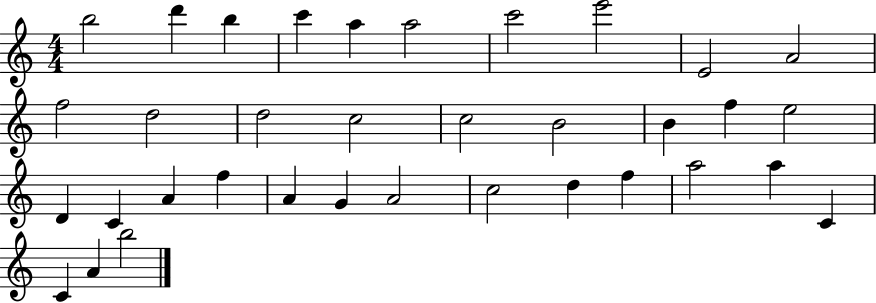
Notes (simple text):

B5/h D6/q B5/q C6/q A5/q A5/h C6/h E6/h E4/h A4/h F5/h D5/h D5/h C5/h C5/h B4/h B4/q F5/q E5/h D4/q C4/q A4/q F5/q A4/q G4/q A4/h C5/h D5/q F5/q A5/h A5/q C4/q C4/q A4/q B5/h